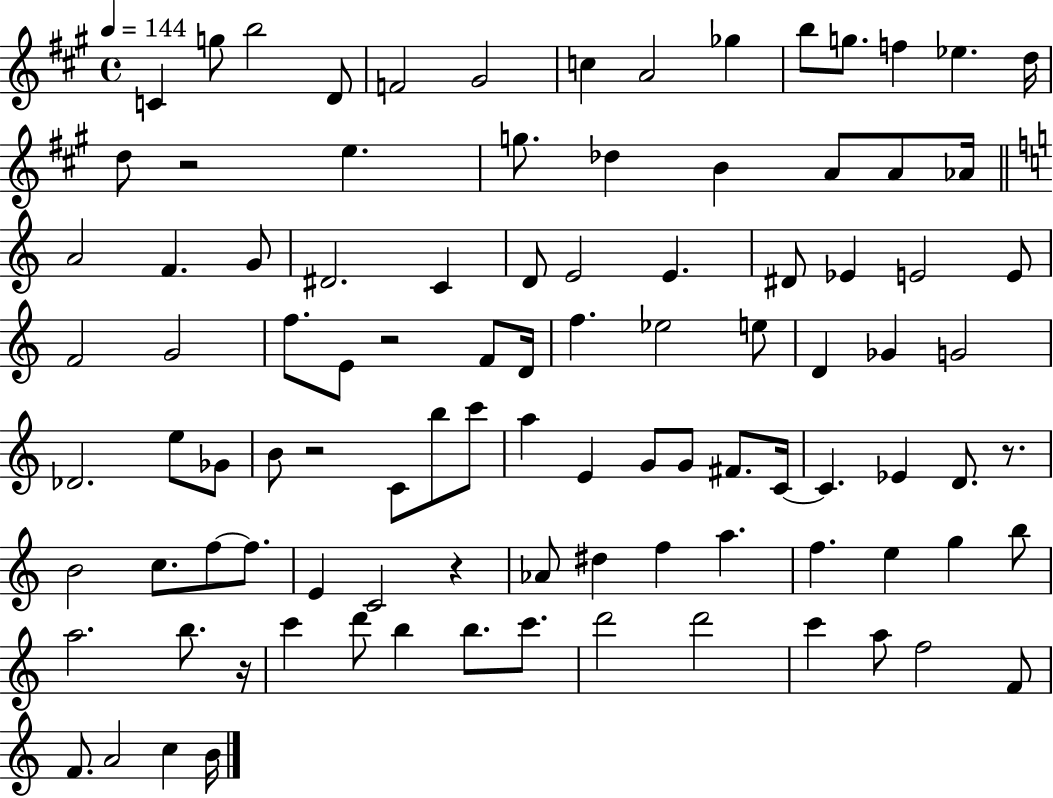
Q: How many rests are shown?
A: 6